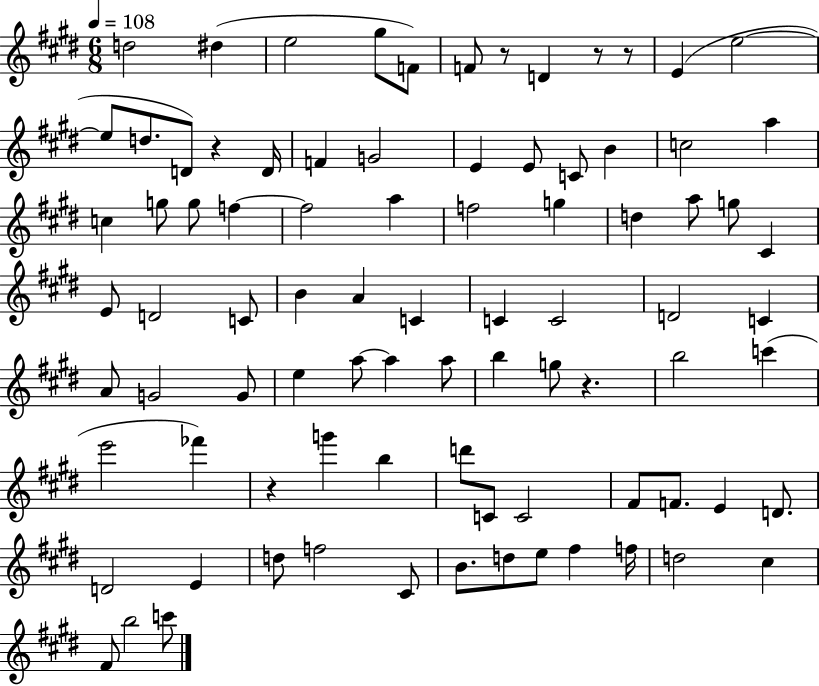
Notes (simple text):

D5/h D#5/q E5/h G#5/e F4/e F4/e R/e D4/q R/e R/e E4/q E5/h E5/e D5/e. D4/e R/q D4/s F4/q G4/h E4/q E4/e C4/e B4/q C5/h A5/q C5/q G5/e G5/e F5/q F5/h A5/q F5/h G5/q D5/q A5/e G5/e C#4/q E4/e D4/h C4/e B4/q A4/q C4/q C4/q C4/h D4/h C4/q A4/e G4/h G4/e E5/q A5/e A5/q A5/e B5/q G5/e R/q. B5/h C6/q E6/h Fb6/q R/q G6/q B5/q D6/e C4/e C4/h F#4/e F4/e. E4/q D4/e. D4/h E4/q D5/e F5/h C#4/e B4/e. D5/e E5/e F#5/q F5/s D5/h C#5/q F#4/e B5/h C6/e